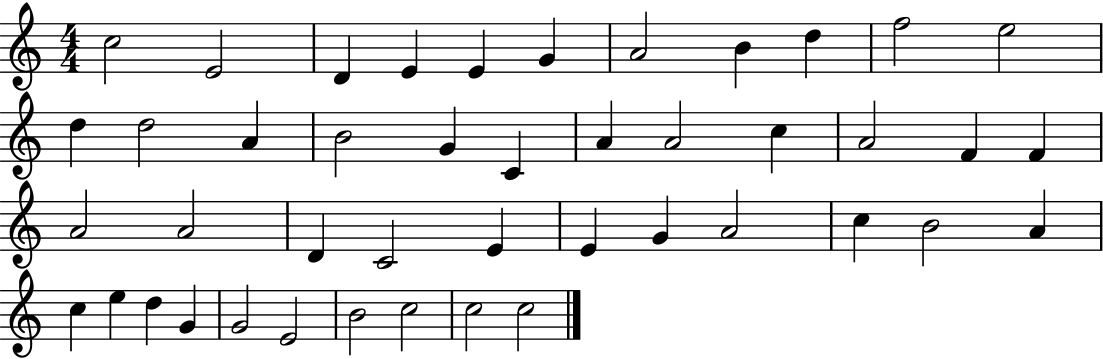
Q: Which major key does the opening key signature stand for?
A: C major